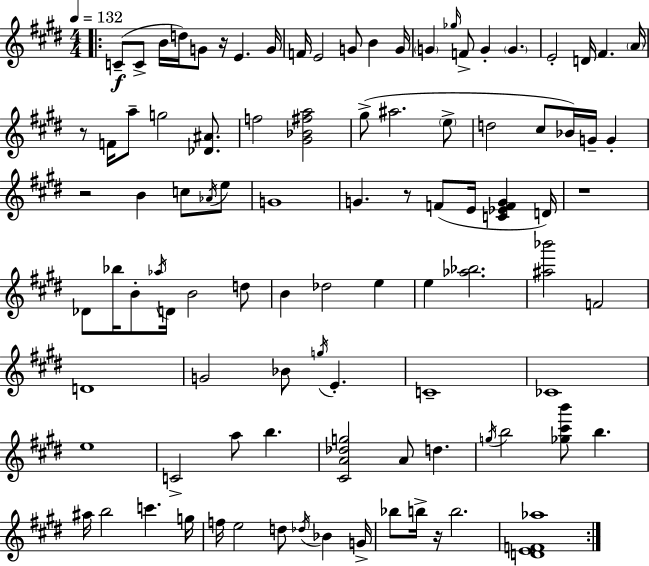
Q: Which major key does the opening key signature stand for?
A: E major